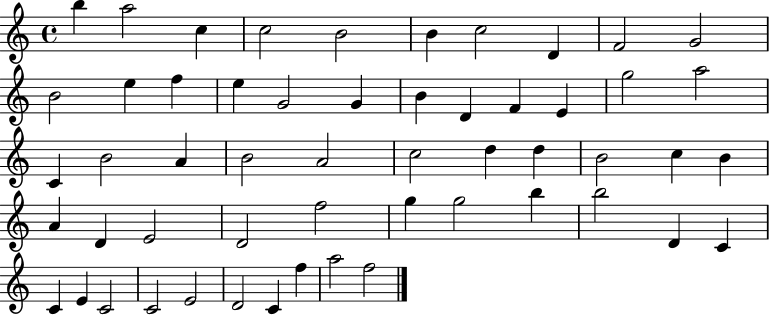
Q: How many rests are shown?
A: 0